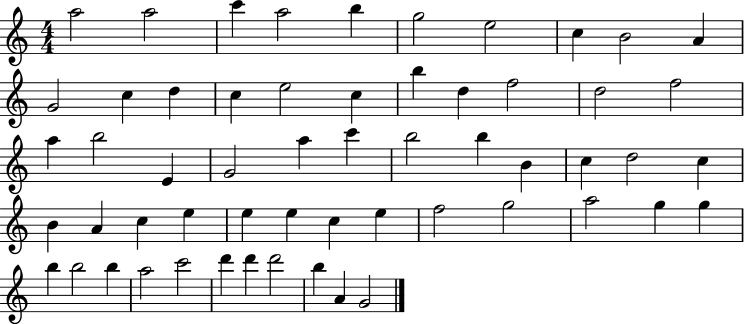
A5/h A5/h C6/q A5/h B5/q G5/h E5/h C5/q B4/h A4/q G4/h C5/q D5/q C5/q E5/h C5/q B5/q D5/q F5/h D5/h F5/h A5/q B5/h E4/q G4/h A5/q C6/q B5/h B5/q B4/q C5/q D5/h C5/q B4/q A4/q C5/q E5/q E5/q E5/q C5/q E5/q F5/h G5/h A5/h G5/q G5/q B5/q B5/h B5/q A5/h C6/h D6/q D6/q D6/h B5/q A4/q G4/h